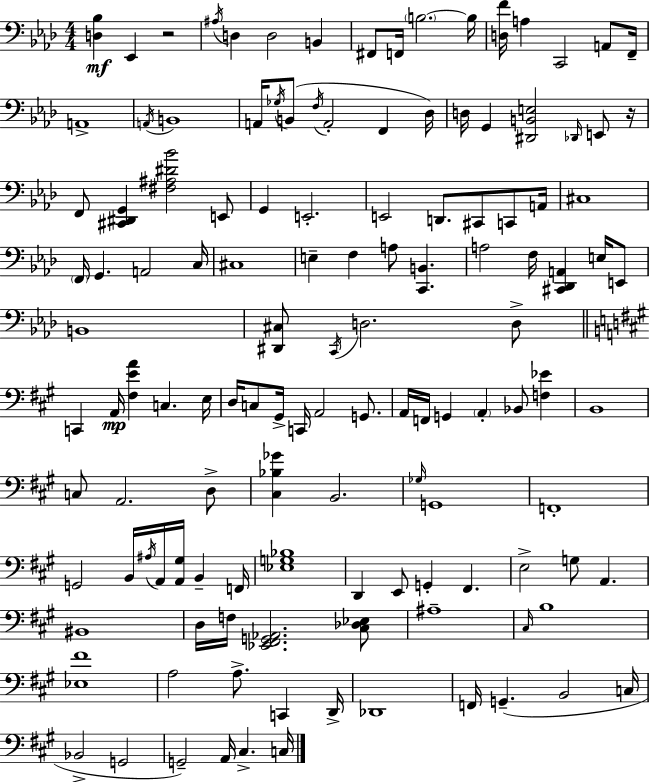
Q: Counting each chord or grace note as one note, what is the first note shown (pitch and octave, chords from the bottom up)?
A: [D3,Bb3]